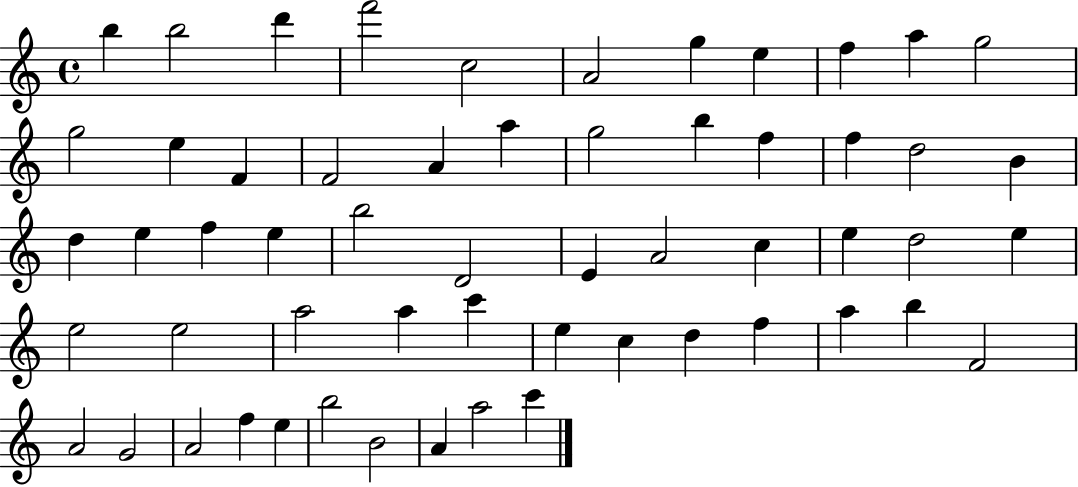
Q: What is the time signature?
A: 4/4